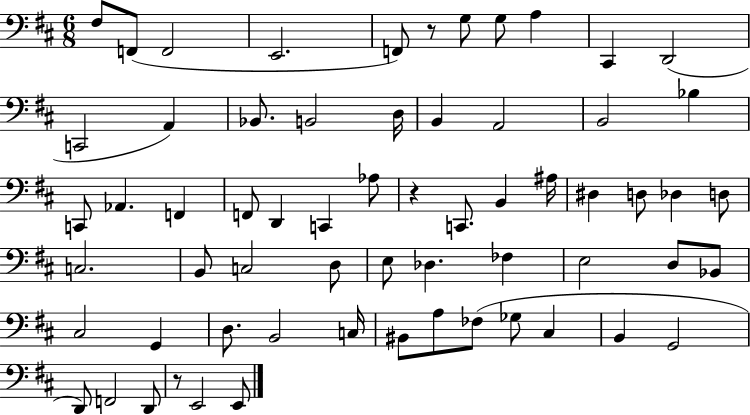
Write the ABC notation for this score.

X:1
T:
M:6/8
L:1/8
K:D clef=bass
F, (=F,, =F,,4 | E,,6 | =F,,) z G, G, A,2 | C,,2 (D,,4 |
=C,,4 A,,2) | _B,,3/2 =B,,4 D,/2 | B,,2 A,,4 | B,,4 _B,2 |
=C,, _A,,3 =F,,2 | =F,, D,,2 =C,,2 _A, | z2 =C,,3/2 B,,2 ^A,/2 | ^D,2 =D, _D,2 =D, |
=C,6 | B,, =C,4 D, | E, _D,3 _F,2 | E,4 D, _B,, |
C,4 G,,2 | D,3/2 B,,4 =C,/2 | ^B,, A, (_F, _G, C,2 | B,,2 G,,4 |
D,,) =F,,4 D,, | z E,,4 E,, |]